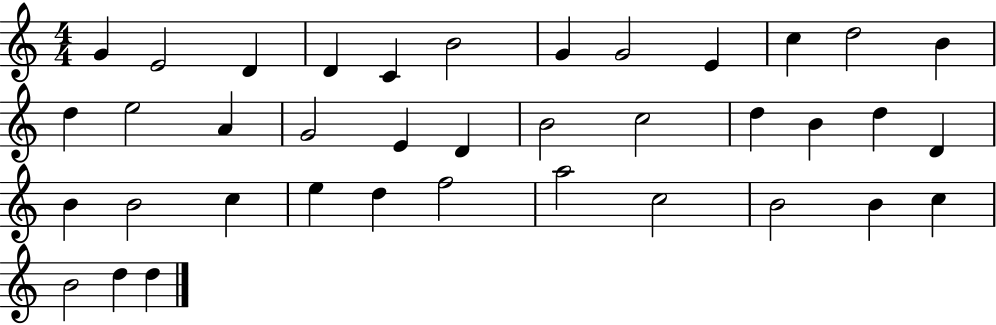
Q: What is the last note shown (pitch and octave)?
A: D5